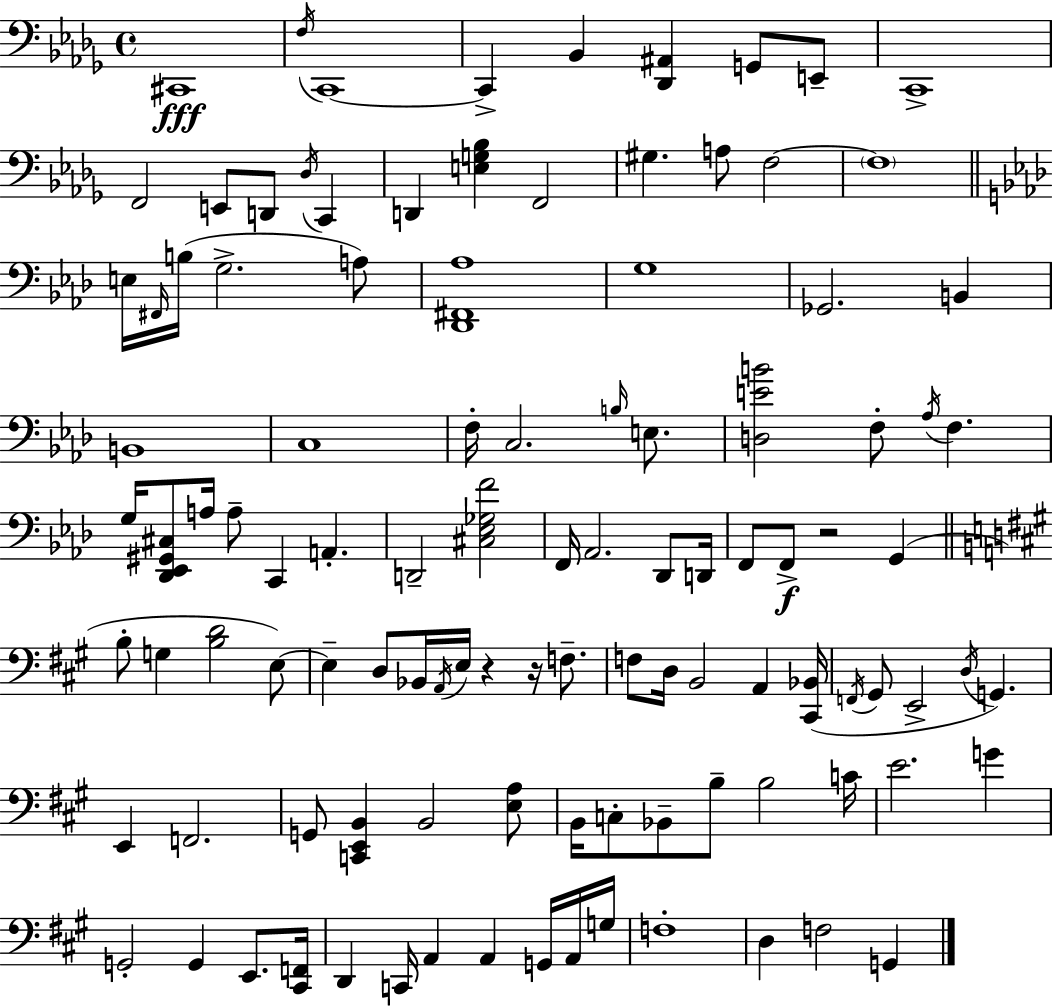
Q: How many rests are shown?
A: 3